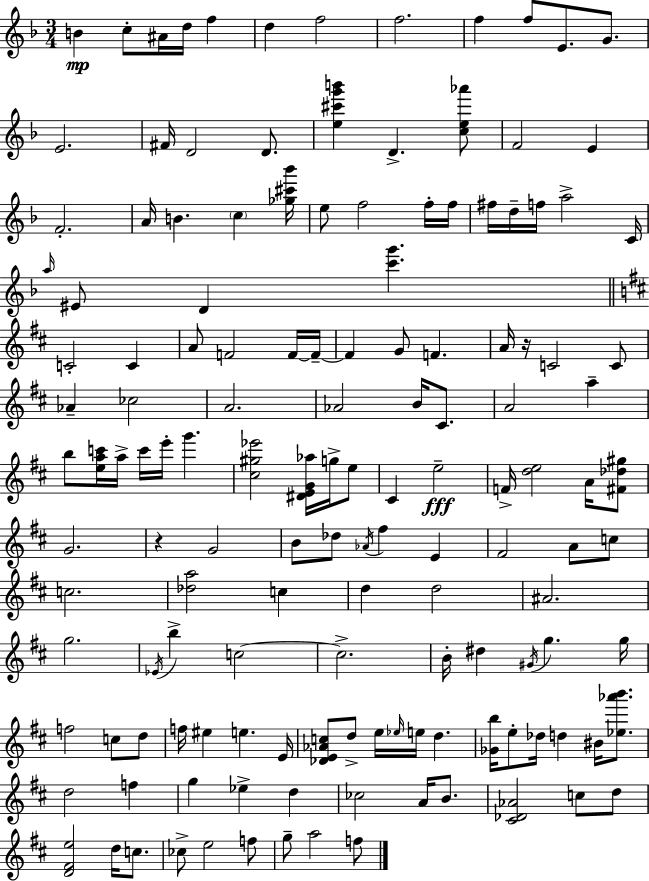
X:1
T:
M:3/4
L:1/8
K:Dm
!mp!=B2 .c ^A/2 d/2 f2 | d2 f4 | f6 | f2 f E3/2 G3/2 |
E6 | ^F/2 D4 D3/2 | [e^c'g'=b']2 !accent!D3 [=ce_a'] | F4 E2 |
.F6 | A/2 =B3 c2 [_g^c'_b']/2 | e f4 .f/2 f/2 | ^f/2 !tenuto!d/2 =f/2 !accent!a4 C/2 |
{a/2} ^E D2 [c'g']3 ||
K:Bm
.=C4 =C2 | A =F4 =F/2- !tenuto!=F/2- | =F2 G =F3 | A/2 z/2 =C4 =C |
!tenuto!_A2 _c4 | A6 | _A4 B/2 C3/2 | A4 !tenuto!a2 |
b [ea=c']/2 !accent!a/2 =c'/2 .e'/2 g'3 | [c^g_e']4 [^D=E=G_a]/2 !accent!=g/2 =e | C2 !fff!!tenuto!e4 | !accent!=F/2 [de]4 A/2 [^F_d^g] |
G6 | z2 G4 | B _d {/_A/2} f2 E2 | F4 A =c |
=c6 | [_da]4 =c2 | d2 d4 | ^A6 |
g6 | {/_E/2} !accent!b2 =c4- | !accent!=c6 | .B/2 ^d2 {/^G/2} =g3 =g/2 |
=f4 =c d | =f/2 ^e2 =e3 =E/2 | [_DE_A=c] !accent!=d e/2 {_e/2} =e/2 =d3 | [_Gb]/2 .e _d/2 =d2 ^B/2 [_e_a'=b']3/2 |
d4 =f2 | g2 !accent!_e2 d2 | _c4 A/2 B3/2 | [C_D_A]4 =c =d |
[DFe]4 d/2 =c3/2 | !accent!_c e4 =f | !tenuto!g a4 =f |]